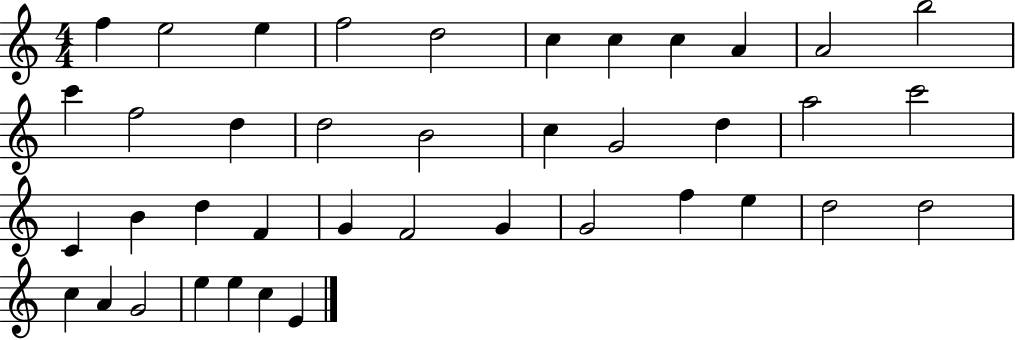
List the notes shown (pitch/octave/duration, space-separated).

F5/q E5/h E5/q F5/h D5/h C5/q C5/q C5/q A4/q A4/h B5/h C6/q F5/h D5/q D5/h B4/h C5/q G4/h D5/q A5/h C6/h C4/q B4/q D5/q F4/q G4/q F4/h G4/q G4/h F5/q E5/q D5/h D5/h C5/q A4/q G4/h E5/q E5/q C5/q E4/q